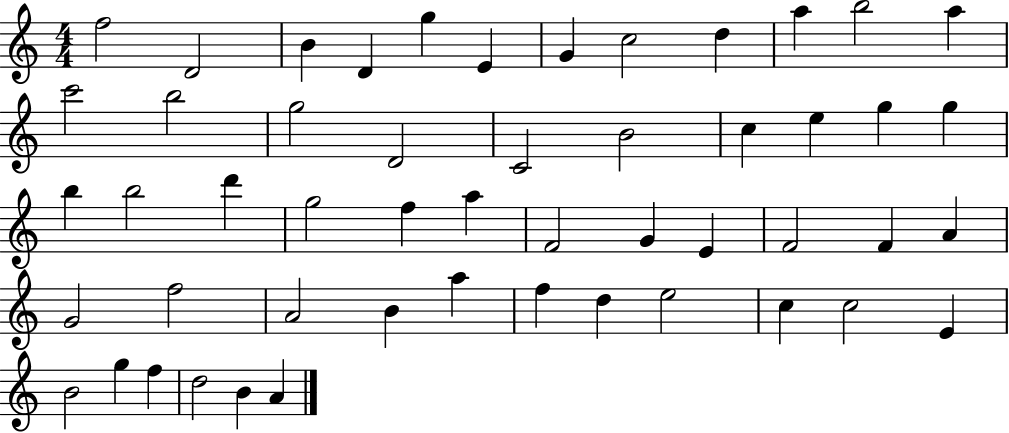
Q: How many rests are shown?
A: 0